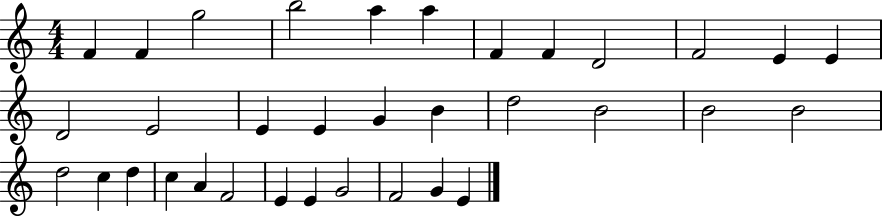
X:1
T:
M:4/4
L:1/8
K:C
F2 F2 g4 | b4 a2 a2 | F2 F2 D4 | F4 E2 E2 |
D4 E4 | E2 E2 G2 B2 | d4 B4 | B4 B4 |
d4 c2 d2 | c2 A2 F4 | E2 E2 G4 | F4 G2 E2 |]